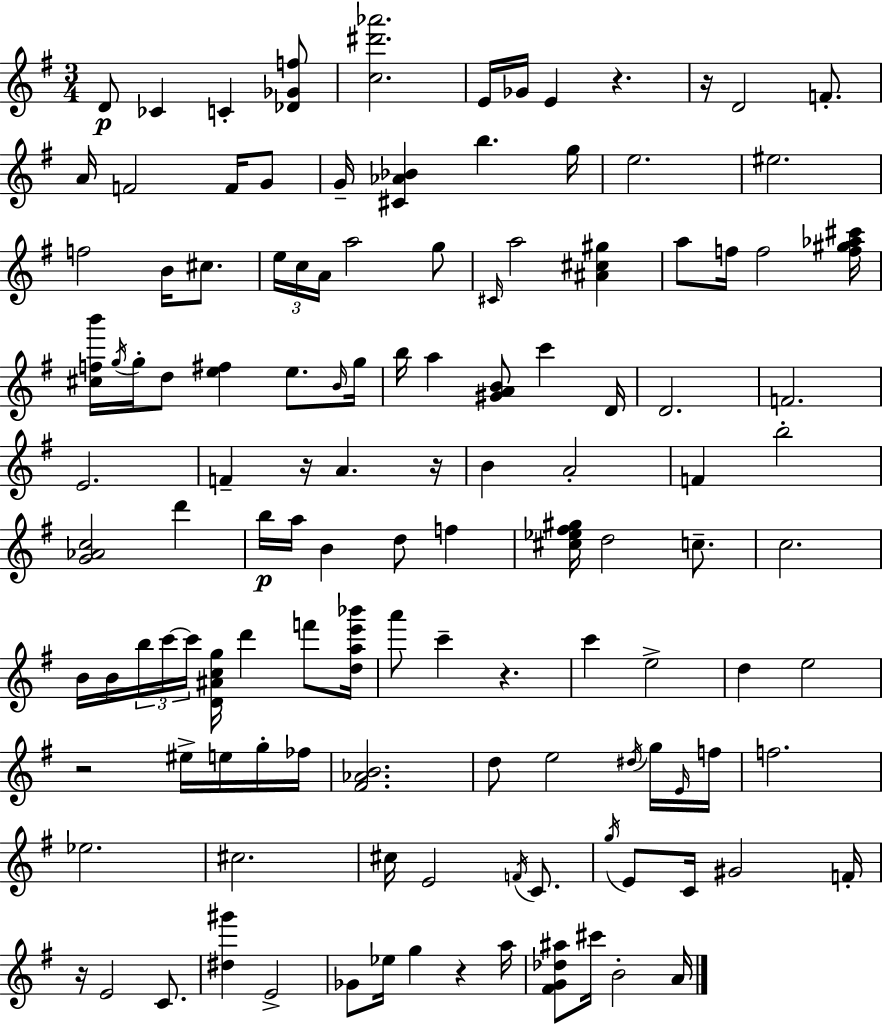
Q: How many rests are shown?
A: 8